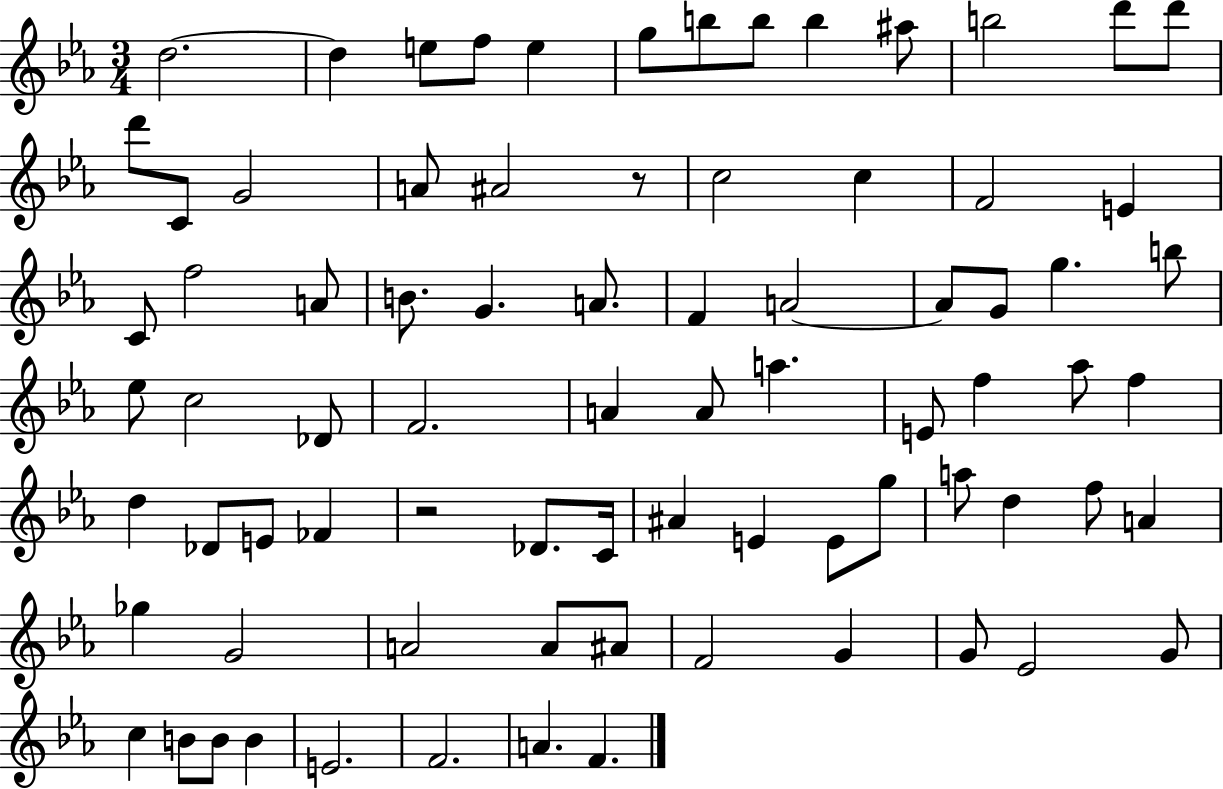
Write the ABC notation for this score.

X:1
T:
M:3/4
L:1/8
K:Eb
d6- | d2 =e f =e2 | g =b =b =b2 ^a | =b4 d' d' |
d' C G4 | =A ^A4 z | c4 c2 | F4 =E2 |
C f4 =A | =B3/2 G3 =A3/2 | F2 =A4- | =A G g3 =b |
e c4 _D | F6 | =A2 =A =a3 | =E f2 a f2 |
d2 _D =E _F2 | z4 _D3/2 C/2 | ^A2 =E2 =E g | =a d2 f =A2 |
_g2 =G4 | =A4 =A ^A | F4 G2 | G E4 G |
c2 =B =B =B2 | =E6 | F6 | =A3 F3 |]